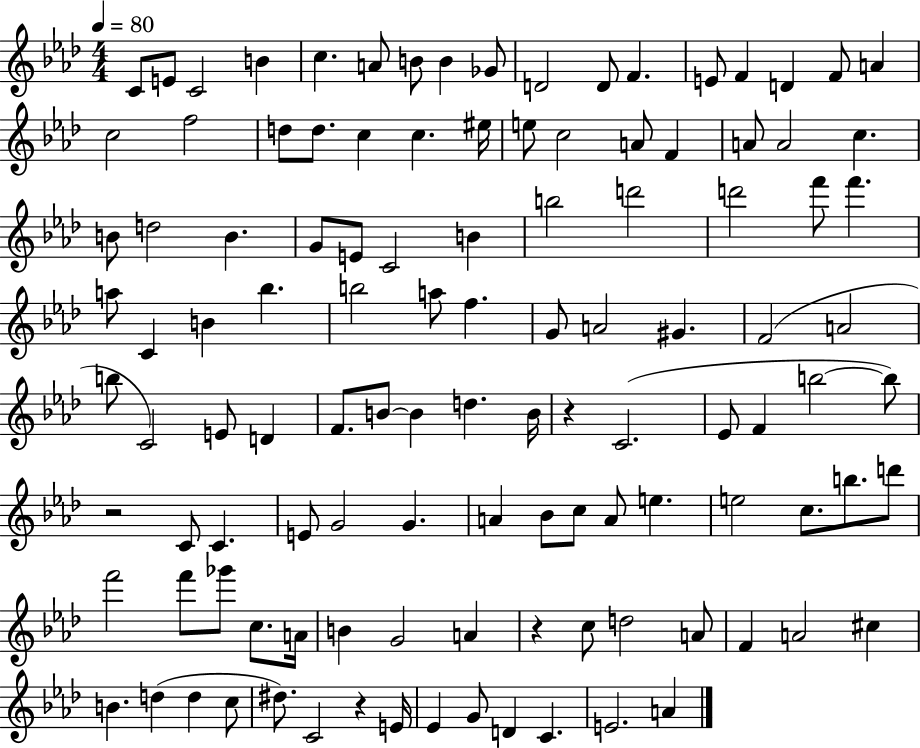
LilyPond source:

{
  \clef treble
  \numericTimeSignature
  \time 4/4
  \key aes \major
  \tempo 4 = 80
  c'8 e'8 c'2 b'4 | c''4. a'8 b'8 b'4 ges'8 | d'2 d'8 f'4. | e'8 f'4 d'4 f'8 a'4 | \break c''2 f''2 | d''8 d''8. c''4 c''4. eis''16 | e''8 c''2 a'8 f'4 | a'8 a'2 c''4. | \break b'8 d''2 b'4. | g'8 e'8 c'2 b'4 | b''2 d'''2 | d'''2 f'''8 f'''4. | \break a''8 c'4 b'4 bes''4. | b''2 a''8 f''4. | g'8 a'2 gis'4. | f'2( a'2 | \break b''8 c'2) e'8 d'4 | f'8. b'8~ b'4 d''4. b'16 | r4 c'2.( | ees'8 f'4 b''2~ b''8) | \break r2 c'8 c'4. | e'8 g'2 g'4. | a'4 bes'8 c''8 a'8 e''4. | e''2 c''8. b''8. d'''8 | \break f'''2 f'''8 ges'''8 c''8. a'16 | b'4 g'2 a'4 | r4 c''8 d''2 a'8 | f'4 a'2 cis''4 | \break b'4. d''4( d''4 c''8 | dis''8.) c'2 r4 e'16 | ees'4 g'8 d'4 c'4. | e'2. a'4 | \break \bar "|."
}